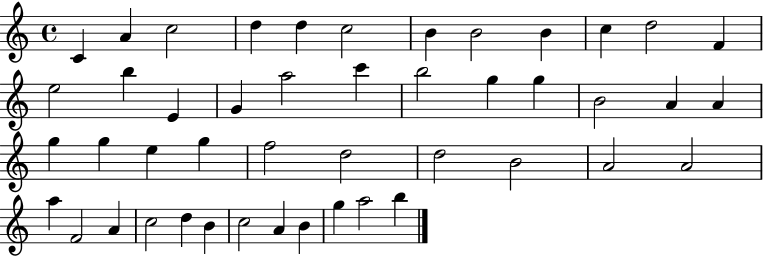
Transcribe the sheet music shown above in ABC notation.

X:1
T:
M:C
L:1/8
K:C
C2 A2 c4 | d2 d2 c4 | B2 B4 B2 | c2 d4 F2 |
e4 b2 E2 | G2 a4 c'2 | b4 g2 g2 | B4 A2 A2 |
g2 g2 e2 g2 | f4 d4 | d4 B4 | A4 A4 |
a2 F4 A2 | c4 d2 B2 | c4 A2 B2 | g2 a4 b2 |]